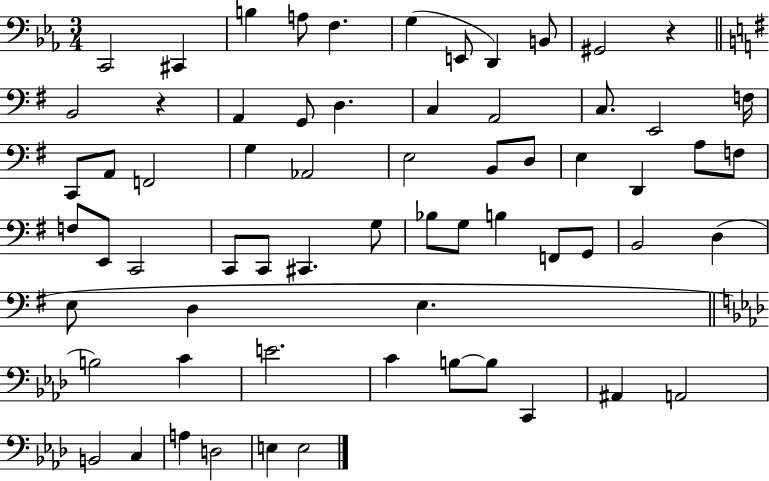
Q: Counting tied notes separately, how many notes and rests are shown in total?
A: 65